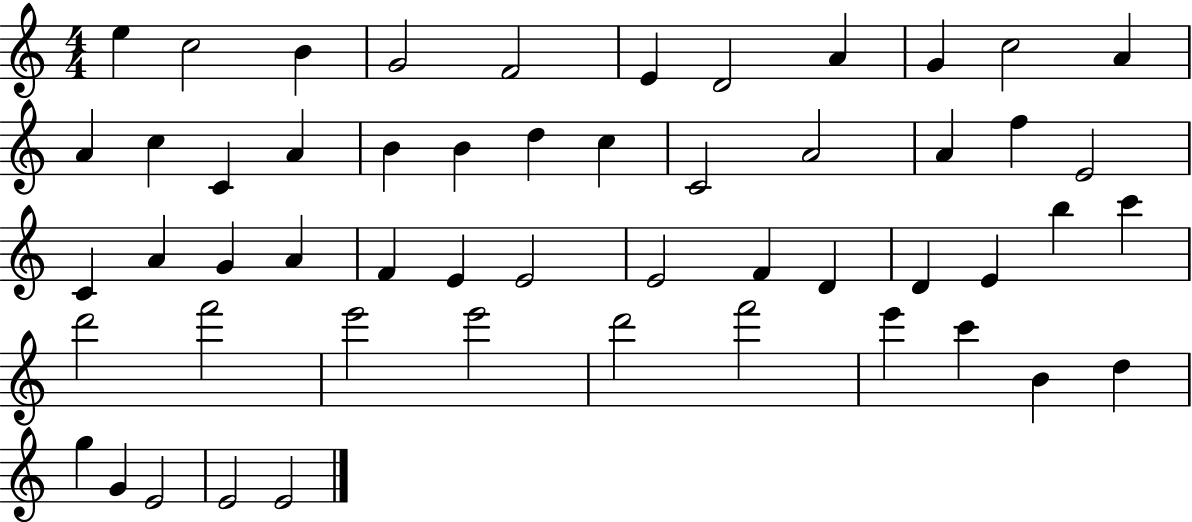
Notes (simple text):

E5/q C5/h B4/q G4/h F4/h E4/q D4/h A4/q G4/q C5/h A4/q A4/q C5/q C4/q A4/q B4/q B4/q D5/q C5/q C4/h A4/h A4/q F5/q E4/h C4/q A4/q G4/q A4/q F4/q E4/q E4/h E4/h F4/q D4/q D4/q E4/q B5/q C6/q D6/h F6/h E6/h E6/h D6/h F6/h E6/q C6/q B4/q D5/q G5/q G4/q E4/h E4/h E4/h